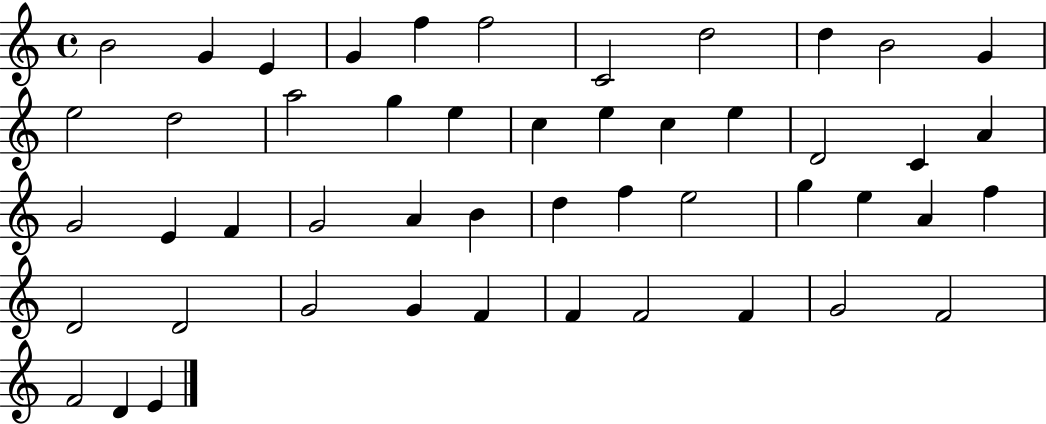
B4/h G4/q E4/q G4/q F5/q F5/h C4/h D5/h D5/q B4/h G4/q E5/h D5/h A5/h G5/q E5/q C5/q E5/q C5/q E5/q D4/h C4/q A4/q G4/h E4/q F4/q G4/h A4/q B4/q D5/q F5/q E5/h G5/q E5/q A4/q F5/q D4/h D4/h G4/h G4/q F4/q F4/q F4/h F4/q G4/h F4/h F4/h D4/q E4/q